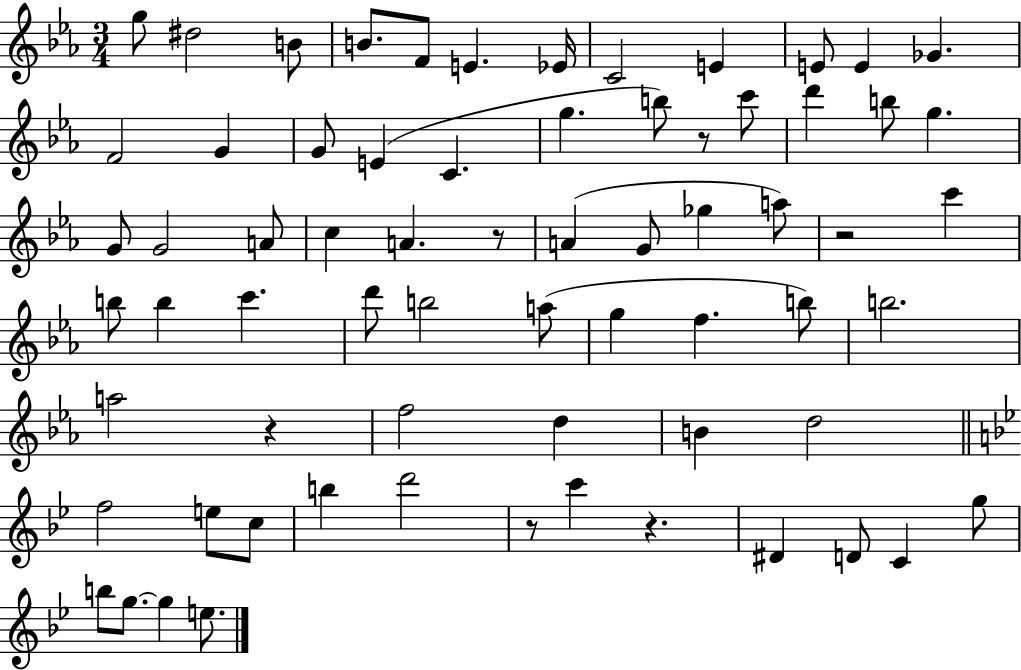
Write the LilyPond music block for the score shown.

{
  \clef treble
  \numericTimeSignature
  \time 3/4
  \key ees \major
  g''8 dis''2 b'8 | b'8. f'8 e'4. ees'16 | c'2 e'4 | e'8 e'4 ges'4. | \break f'2 g'4 | g'8 e'4( c'4. | g''4. b''8) r8 c'''8 | d'''4 b''8 g''4. | \break g'8 g'2 a'8 | c''4 a'4. r8 | a'4( g'8 ges''4 a''8) | r2 c'''4 | \break b''8 b''4 c'''4. | d'''8 b''2 a''8( | g''4 f''4. b''8) | b''2. | \break a''2 r4 | f''2 d''4 | b'4 d''2 | \bar "||" \break \key g \minor f''2 e''8 c''8 | b''4 d'''2 | r8 c'''4 r4. | dis'4 d'8 c'4 g''8 | \break b''8 g''8.~ g''4 e''8. | \bar "|."
}